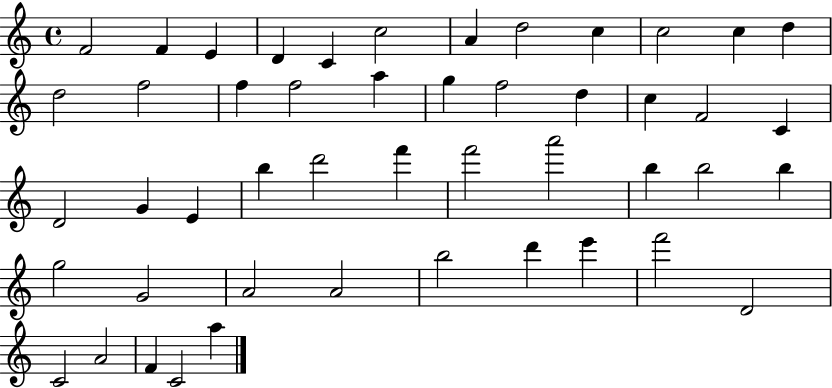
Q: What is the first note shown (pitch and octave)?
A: F4